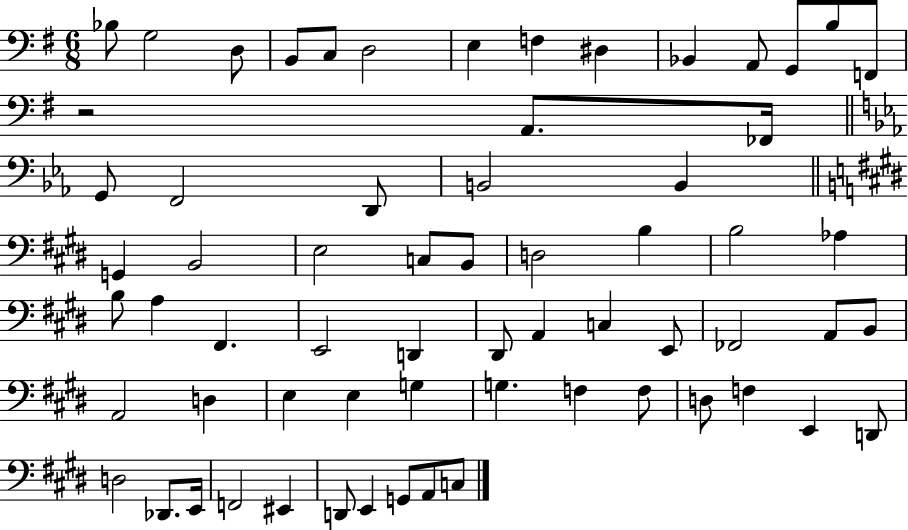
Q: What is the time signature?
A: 6/8